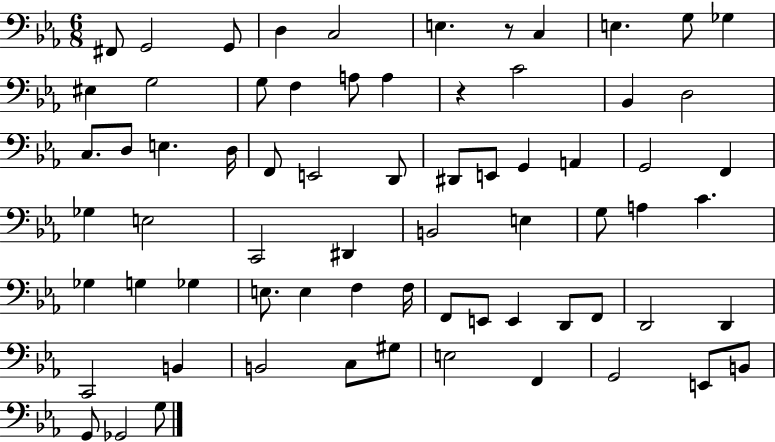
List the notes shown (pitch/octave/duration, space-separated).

F#2/e G2/h G2/e D3/q C3/h E3/q. R/e C3/q E3/q. G3/e Gb3/q E#3/q G3/h G3/e F3/q A3/e A3/q R/q C4/h Bb2/q D3/h C3/e. D3/e E3/q. D3/s F2/e E2/h D2/e D#2/e E2/e G2/q A2/q G2/h F2/q Gb3/q E3/h C2/h D#2/q B2/h E3/q G3/e A3/q C4/q. Gb3/q G3/q Gb3/q E3/e. E3/q F3/q F3/s F2/e E2/e E2/q D2/e F2/e D2/h D2/q C2/h B2/q B2/h C3/e G#3/e E3/h F2/q G2/h E2/e B2/e G2/e Gb2/h G3/e